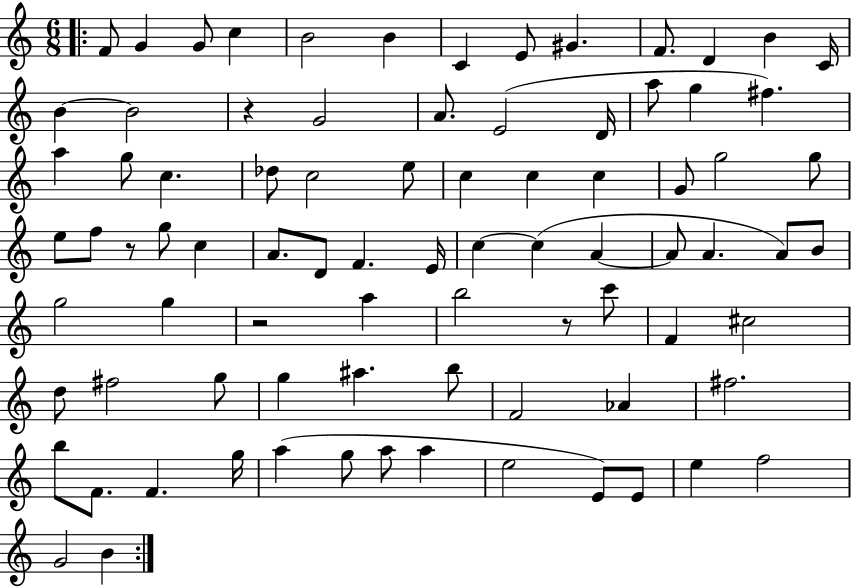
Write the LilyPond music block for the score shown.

{
  \clef treble
  \numericTimeSignature
  \time 6/8
  \key c \major
  \repeat volta 2 { \bar ".|:" f'8 g'4 g'8 c''4 | b'2 b'4 | c'4 e'8 gis'4. | f'8. d'4 b'4 c'16 | \break b'4~ b'2 | r4 g'2 | a'8. e'2( d'16 | a''8 g''4 fis''4.) | \break a''4 g''8 c''4. | des''8 c''2 e''8 | c''4 c''4 c''4 | g'8 g''2 g''8 | \break e''8 f''8 r8 g''8 c''4 | a'8. d'8 f'4. e'16 | c''4~ c''4( a'4~ | a'8 a'4. a'8) b'8 | \break g''2 g''4 | r2 a''4 | b''2 r8 c'''8 | f'4 cis''2 | \break d''8 fis''2 g''8 | g''4 ais''4. b''8 | f'2 aes'4 | fis''2. | \break b''8 f'8. f'4. g''16 | a''4( g''8 a''8 a''4 | e''2 e'8) e'8 | e''4 f''2 | \break g'2 b'4 | }
}